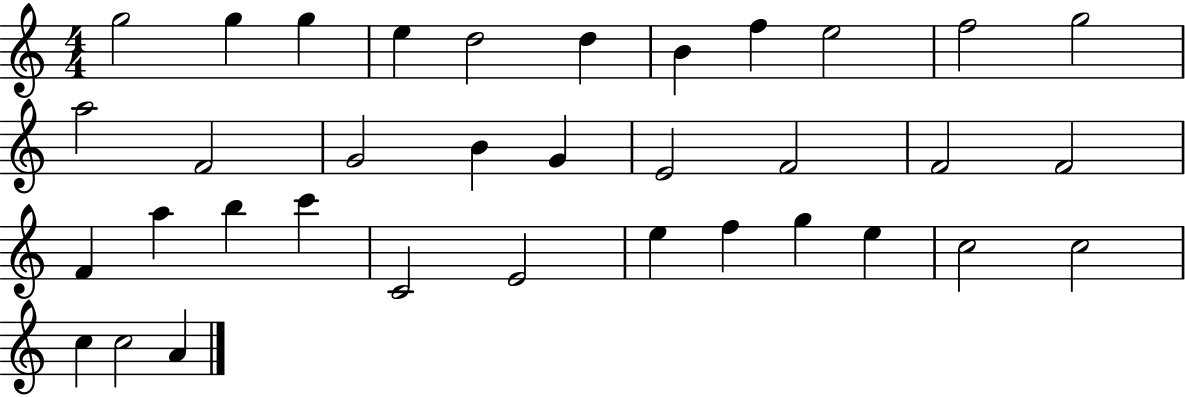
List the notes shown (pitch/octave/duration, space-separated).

G5/h G5/q G5/q E5/q D5/h D5/q B4/q F5/q E5/h F5/h G5/h A5/h F4/h G4/h B4/q G4/q E4/h F4/h F4/h F4/h F4/q A5/q B5/q C6/q C4/h E4/h E5/q F5/q G5/q E5/q C5/h C5/h C5/q C5/h A4/q